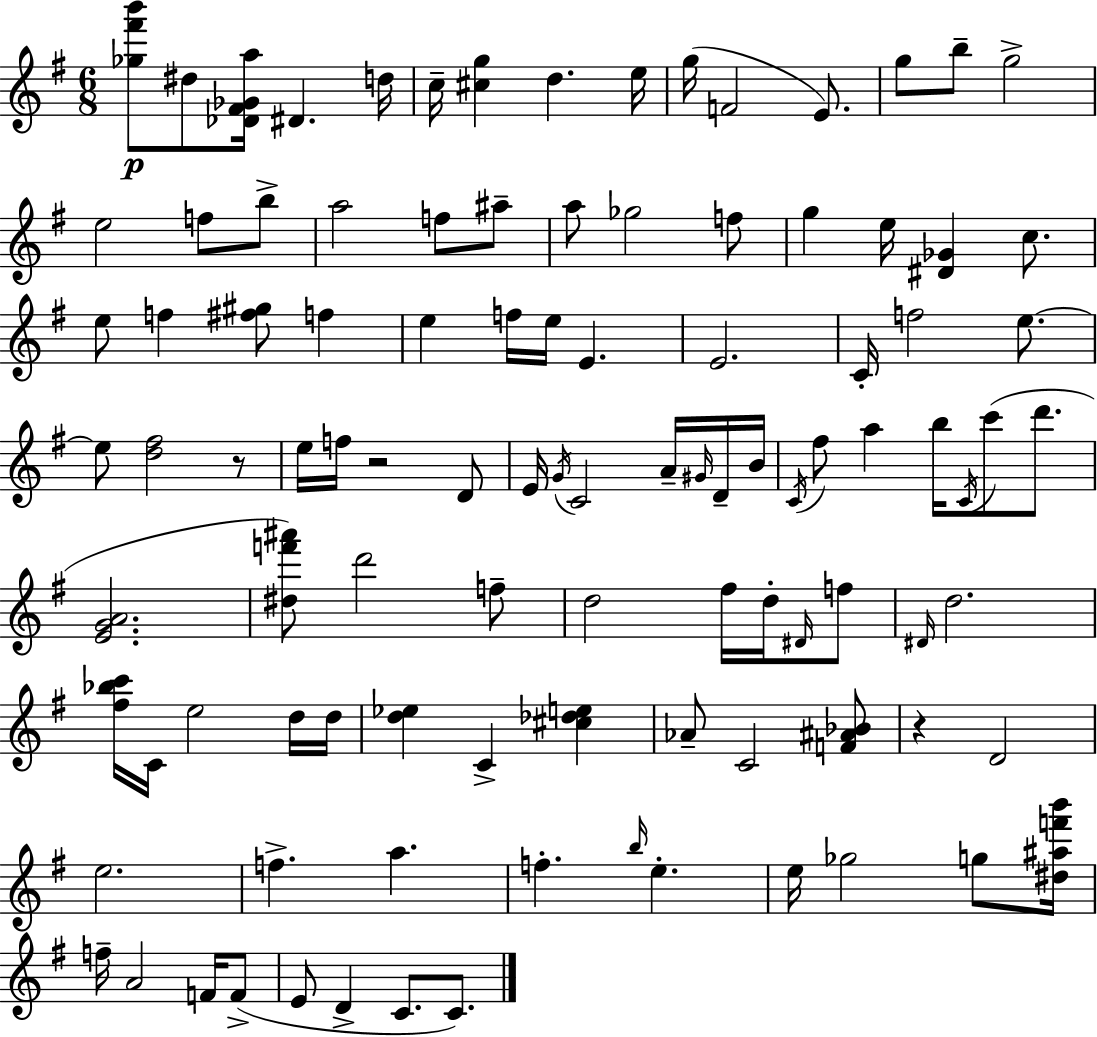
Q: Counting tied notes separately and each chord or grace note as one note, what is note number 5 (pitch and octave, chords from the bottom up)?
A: D5